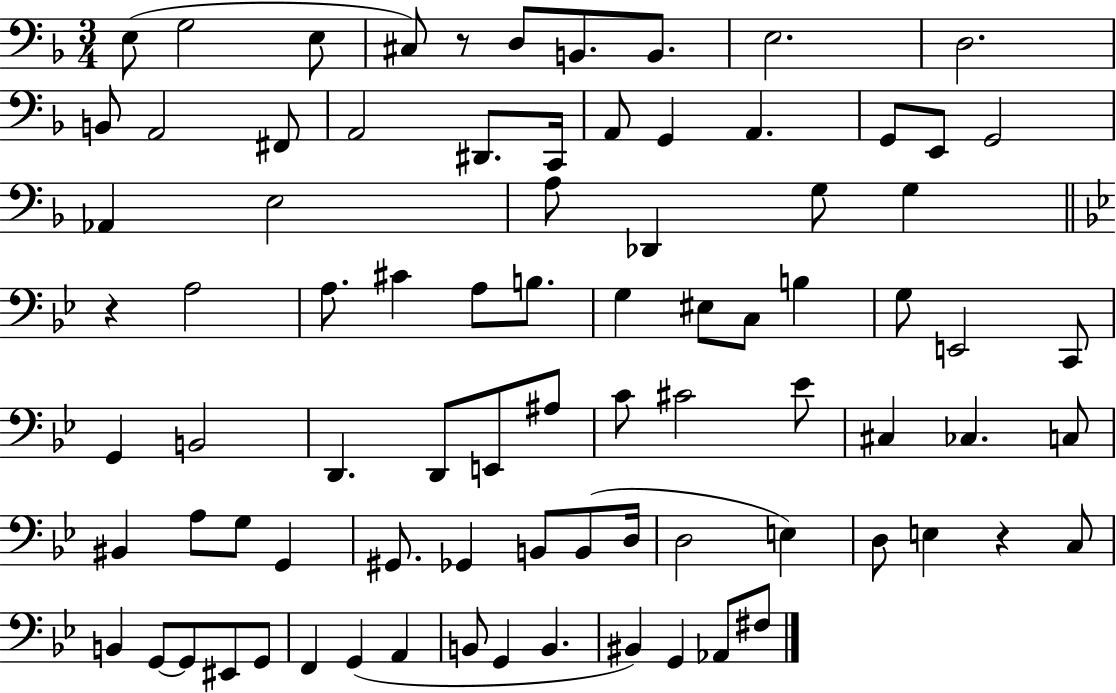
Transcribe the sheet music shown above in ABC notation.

X:1
T:
M:3/4
L:1/8
K:F clef=bass
(E, G,4 E, | ^C,) z D, =B,,3/2 =B,,3/2 | E,6 | D,6 |
=B,, A,,4 ^F,, | A,,4 ^D,,3/2 C,,/2 | A,, G,,2 A,,3 | G,, E,, G,,4 |
_A,,2 E,4 | A, _D,,2 G, G,2 ||
K:Gm clef=bass
z2 A,4 | A,3/2 ^C2 A, =B,3/2 | G,2 ^E, C, =B,2 | G, =E,,4 C,, |
G,,2 =B,,4 | D,,3 D,, =E,, ^A, | C ^C4 E | ^C,2 _C,3 =C, |
^B,,2 A, G, G,,2 | ^G,,3/2 _G,,2 =B,, (=B,, D,/2 | D,4 =E,2) | D, =E,2 z2 C, |
=B,,2 G,,- G,, ^E,, G,, | F,,2 (G,,2 A,,2 | =B,, G,,2 =B,,3 | ^B,,2) G,,2 _A,, ^F, |]